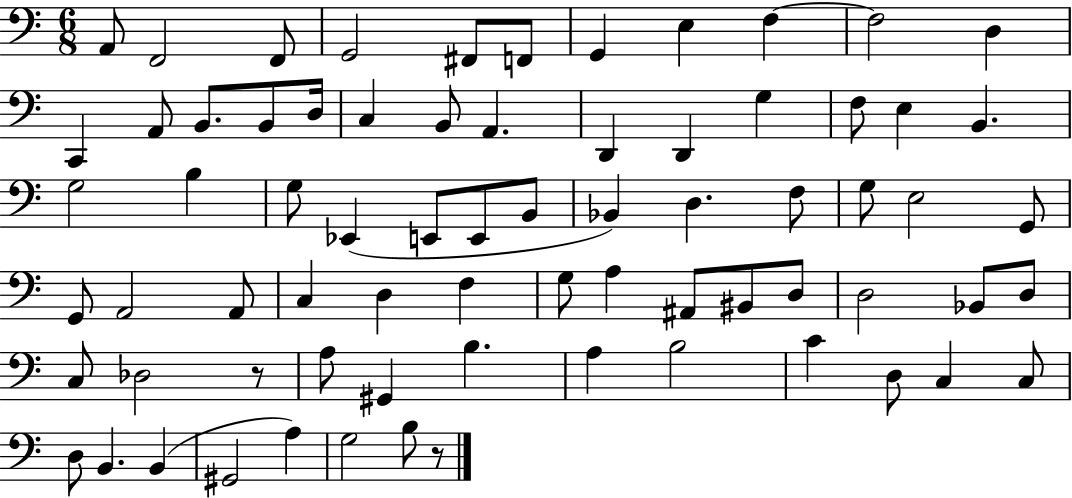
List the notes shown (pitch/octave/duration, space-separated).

A2/e F2/h F2/e G2/h F#2/e F2/e G2/q E3/q F3/q F3/h D3/q C2/q A2/e B2/e. B2/e D3/s C3/q B2/e A2/q. D2/q D2/q G3/q F3/e E3/q B2/q. G3/h B3/q G3/e Eb2/q E2/e E2/e B2/e Bb2/q D3/q. F3/e G3/e E3/h G2/e G2/e A2/h A2/e C3/q D3/q F3/q G3/e A3/q A#2/e B#2/e D3/e D3/h Bb2/e D3/e C3/e Db3/h R/e A3/e G#2/q B3/q. A3/q B3/h C4/q D3/e C3/q C3/e D3/e B2/q. B2/q G#2/h A3/q G3/h B3/e R/e